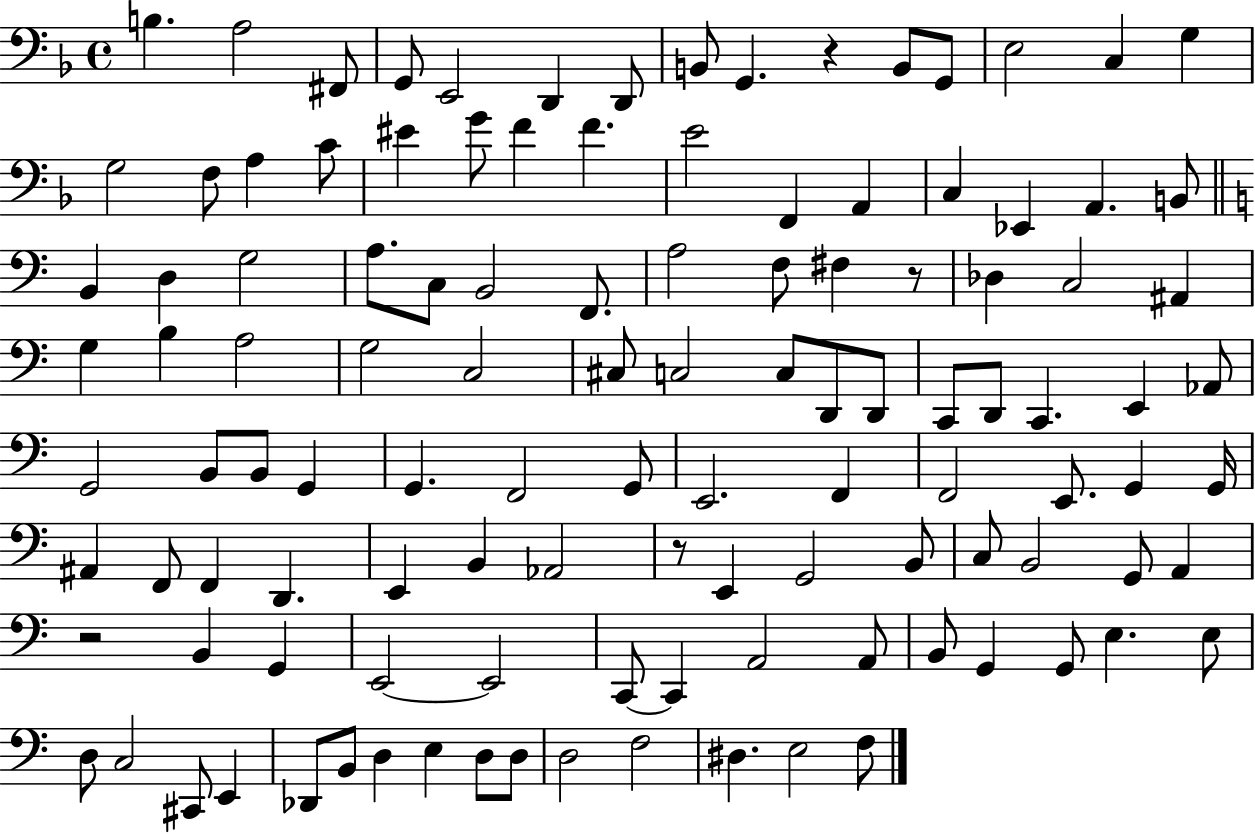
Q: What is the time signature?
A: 4/4